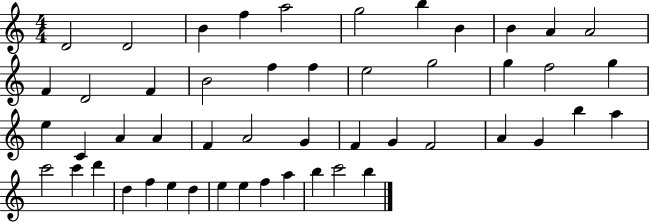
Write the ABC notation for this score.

X:1
T:
M:4/4
L:1/8
K:C
D4 D4 | B2 f2 a4 | g4 b2 B2 | B2 A2 A4 |
F2 D4 F2 | B4 f2 f2 | e4 g4 | g2 f4 g2 |
e2 C2 A2 A2 | F2 A4 G2 | F2 G2 F4 | A2 G2 b2 a2 |
c'4 c'2 d'2 | d2 f2 e2 d2 | e2 e2 f2 a2 | b2 c'4 b2 |]